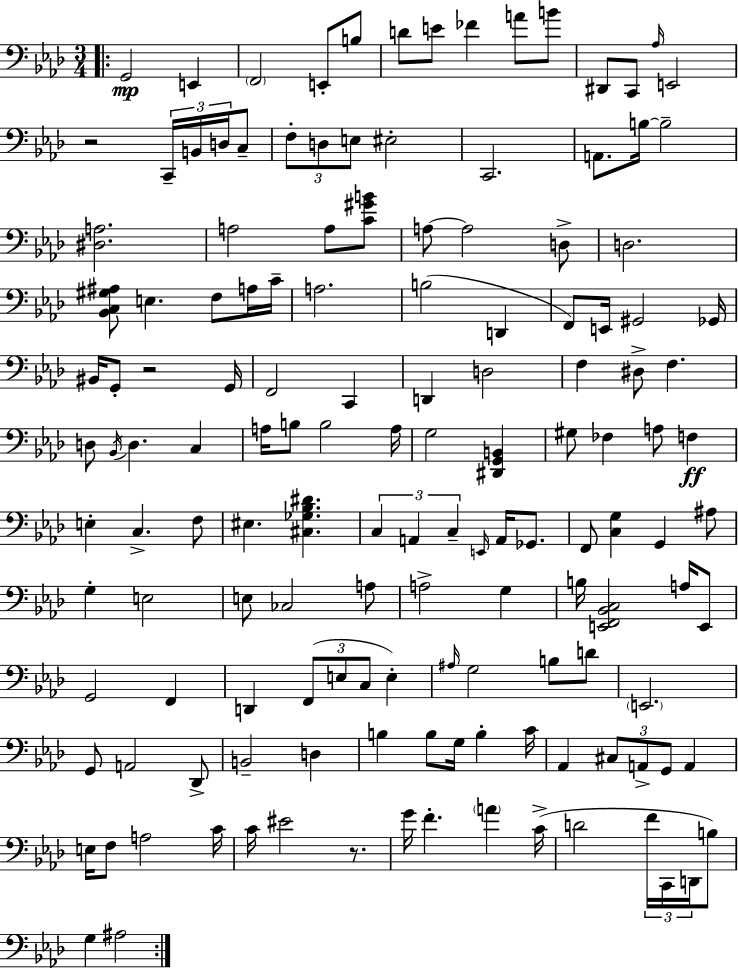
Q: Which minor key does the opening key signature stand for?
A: F minor